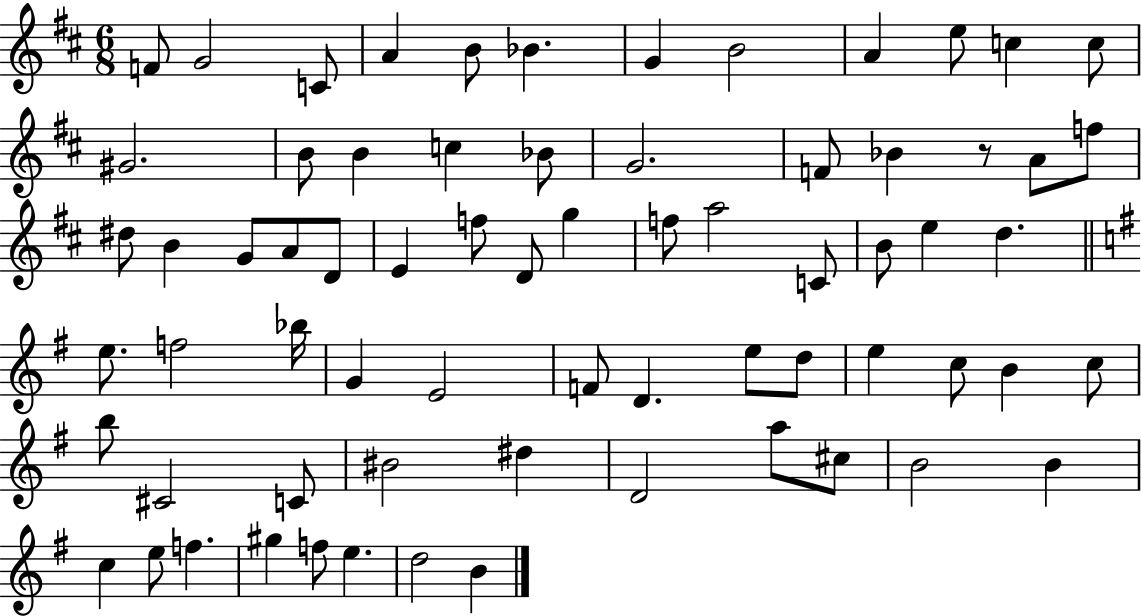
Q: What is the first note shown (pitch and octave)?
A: F4